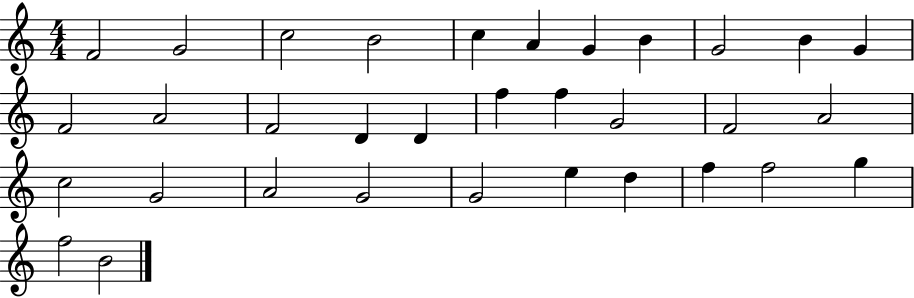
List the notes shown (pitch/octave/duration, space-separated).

F4/h G4/h C5/h B4/h C5/q A4/q G4/q B4/q G4/h B4/q G4/q F4/h A4/h F4/h D4/q D4/q F5/q F5/q G4/h F4/h A4/h C5/h G4/h A4/h G4/h G4/h E5/q D5/q F5/q F5/h G5/q F5/h B4/h